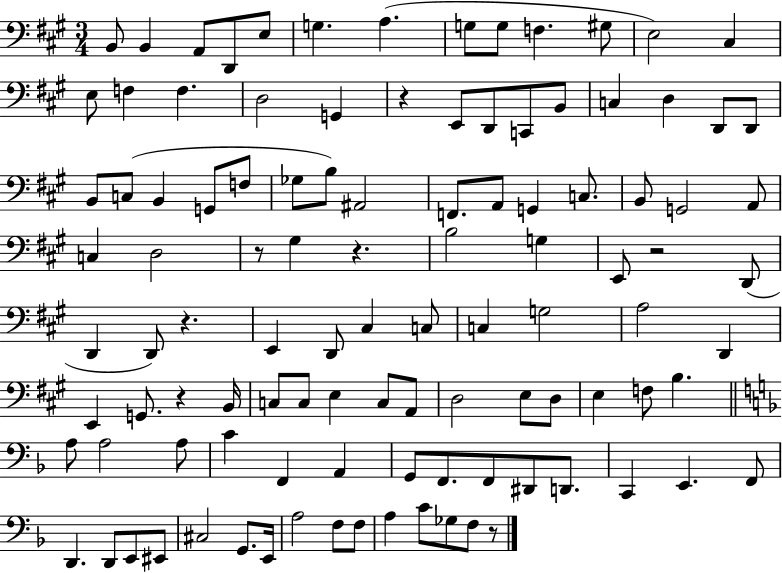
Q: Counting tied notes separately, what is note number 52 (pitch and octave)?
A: D2